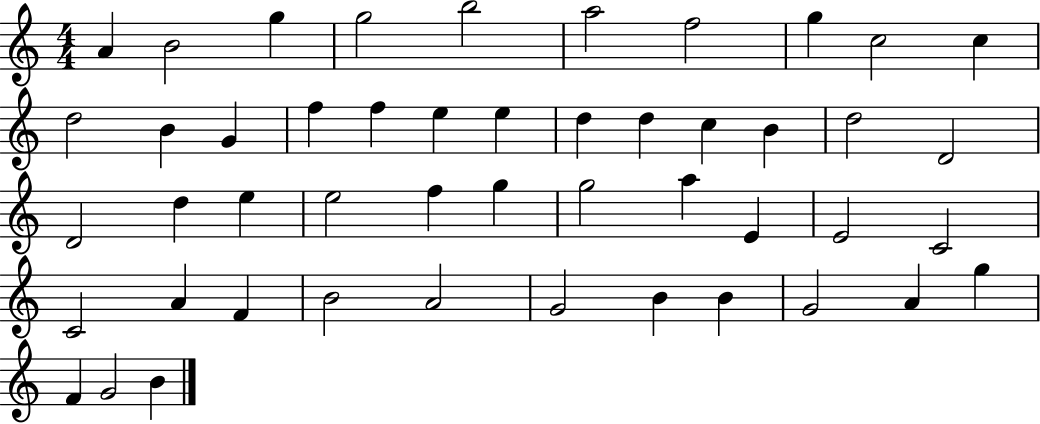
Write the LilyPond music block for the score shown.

{
  \clef treble
  \numericTimeSignature
  \time 4/4
  \key c \major
  a'4 b'2 g''4 | g''2 b''2 | a''2 f''2 | g''4 c''2 c''4 | \break d''2 b'4 g'4 | f''4 f''4 e''4 e''4 | d''4 d''4 c''4 b'4 | d''2 d'2 | \break d'2 d''4 e''4 | e''2 f''4 g''4 | g''2 a''4 e'4 | e'2 c'2 | \break c'2 a'4 f'4 | b'2 a'2 | g'2 b'4 b'4 | g'2 a'4 g''4 | \break f'4 g'2 b'4 | \bar "|."
}